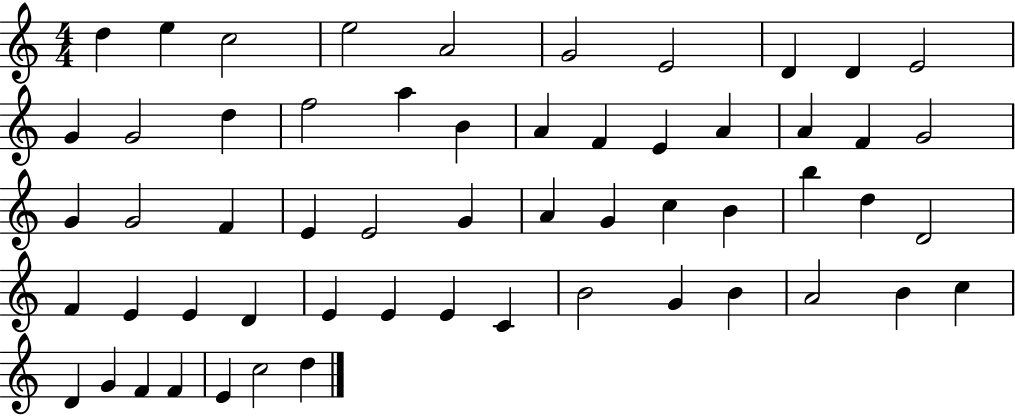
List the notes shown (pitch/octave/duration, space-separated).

D5/q E5/q C5/h E5/h A4/h G4/h E4/h D4/q D4/q E4/h G4/q G4/h D5/q F5/h A5/q B4/q A4/q F4/q E4/q A4/q A4/q F4/q G4/h G4/q G4/h F4/q E4/q E4/h G4/q A4/q G4/q C5/q B4/q B5/q D5/q D4/h F4/q E4/q E4/q D4/q E4/q E4/q E4/q C4/q B4/h G4/q B4/q A4/h B4/q C5/q D4/q G4/q F4/q F4/q E4/q C5/h D5/q